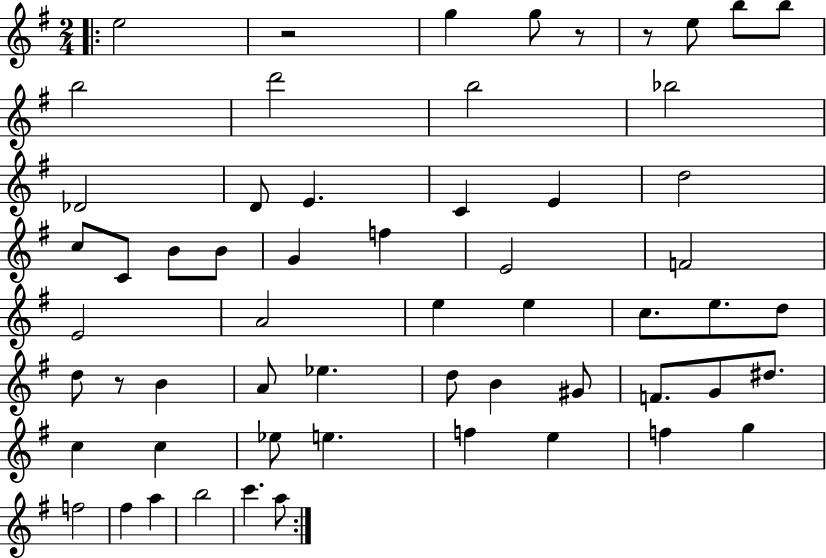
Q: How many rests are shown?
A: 4